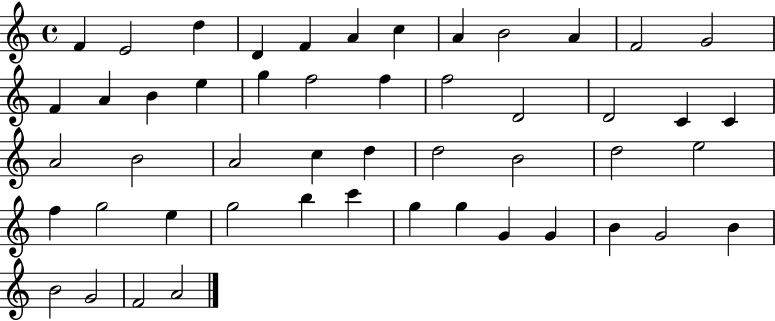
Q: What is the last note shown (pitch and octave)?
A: A4